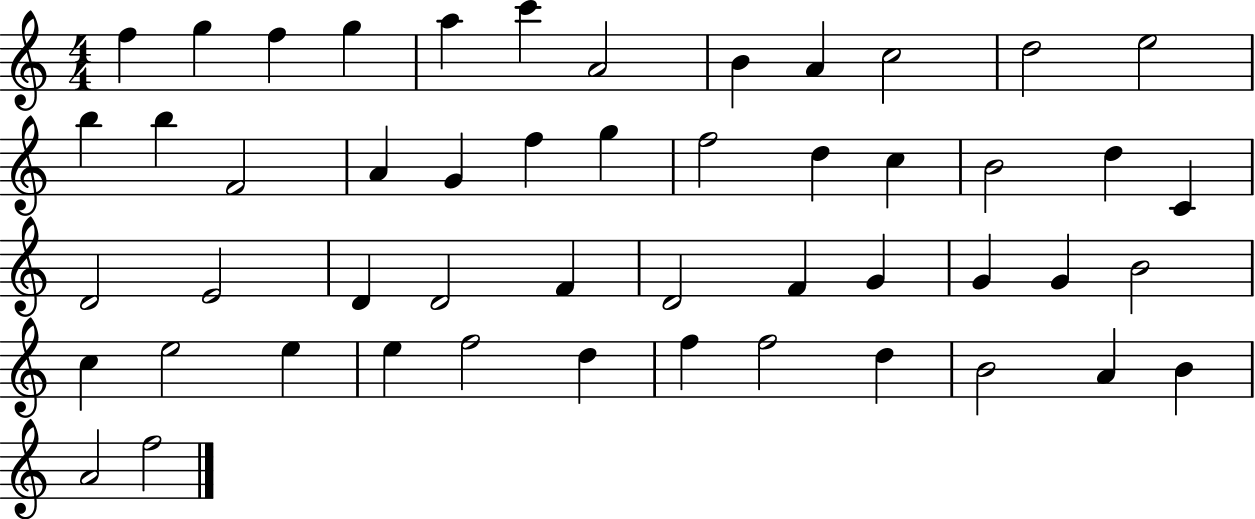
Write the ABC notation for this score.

X:1
T:
M:4/4
L:1/8
K:C
f2 g2 f2 g2 | a2 c'2 A4 | B2 A2 c4 | d4 e4 |
b2 b2 F4 | A2 G2 f2 g2 | f4 d2 c2 | B4 d2 C2 |
D4 E4 | D2 D4 F2 | D4 F2 G2 | G2 G2 B4 |
c2 e4 e2 | e2 f4 d2 | f2 f4 d2 | B4 A2 B2 |
A4 f4 |]